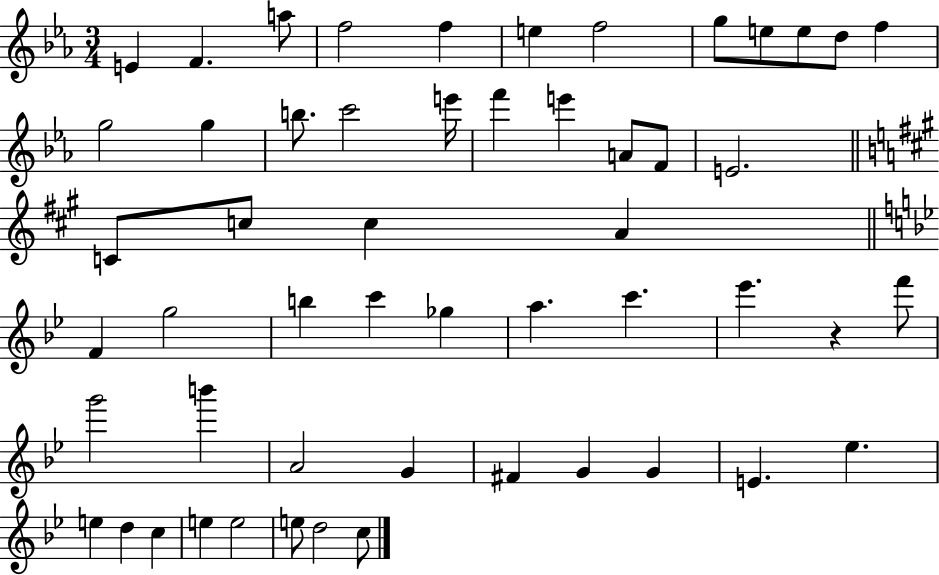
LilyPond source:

{
  \clef treble
  \numericTimeSignature
  \time 3/4
  \key ees \major
  e'4 f'4. a''8 | f''2 f''4 | e''4 f''2 | g''8 e''8 e''8 d''8 f''4 | \break g''2 g''4 | b''8. c'''2 e'''16 | f'''4 e'''4 a'8 f'8 | e'2. | \break \bar "||" \break \key a \major c'8 c''8 c''4 a'4 | \bar "||" \break \key bes \major f'4 g''2 | b''4 c'''4 ges''4 | a''4. c'''4. | ees'''4. r4 f'''8 | \break g'''2 b'''4 | a'2 g'4 | fis'4 g'4 g'4 | e'4. ees''4. | \break e''4 d''4 c''4 | e''4 e''2 | e''8 d''2 c''8 | \bar "|."
}